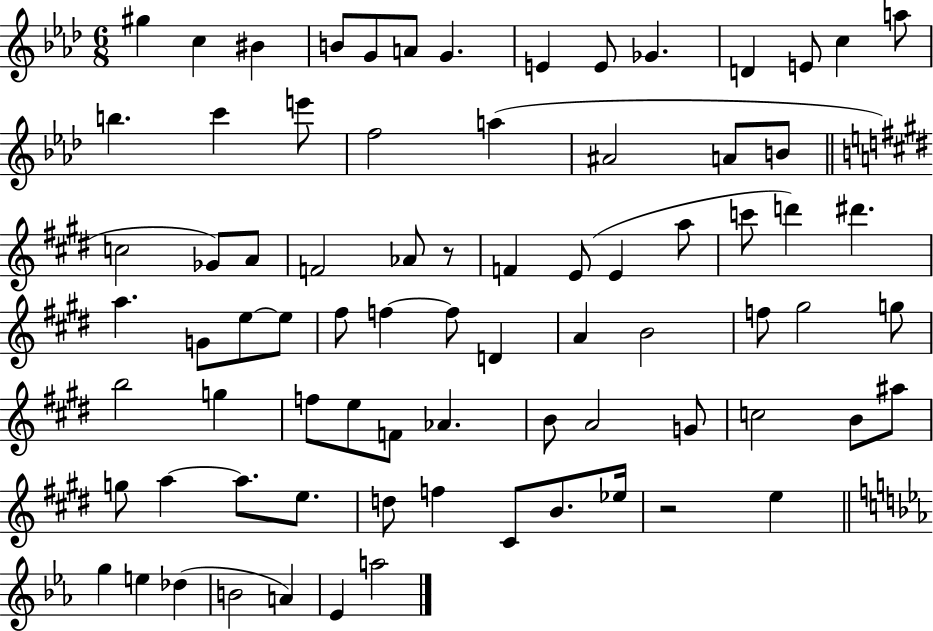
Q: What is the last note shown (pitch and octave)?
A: A5